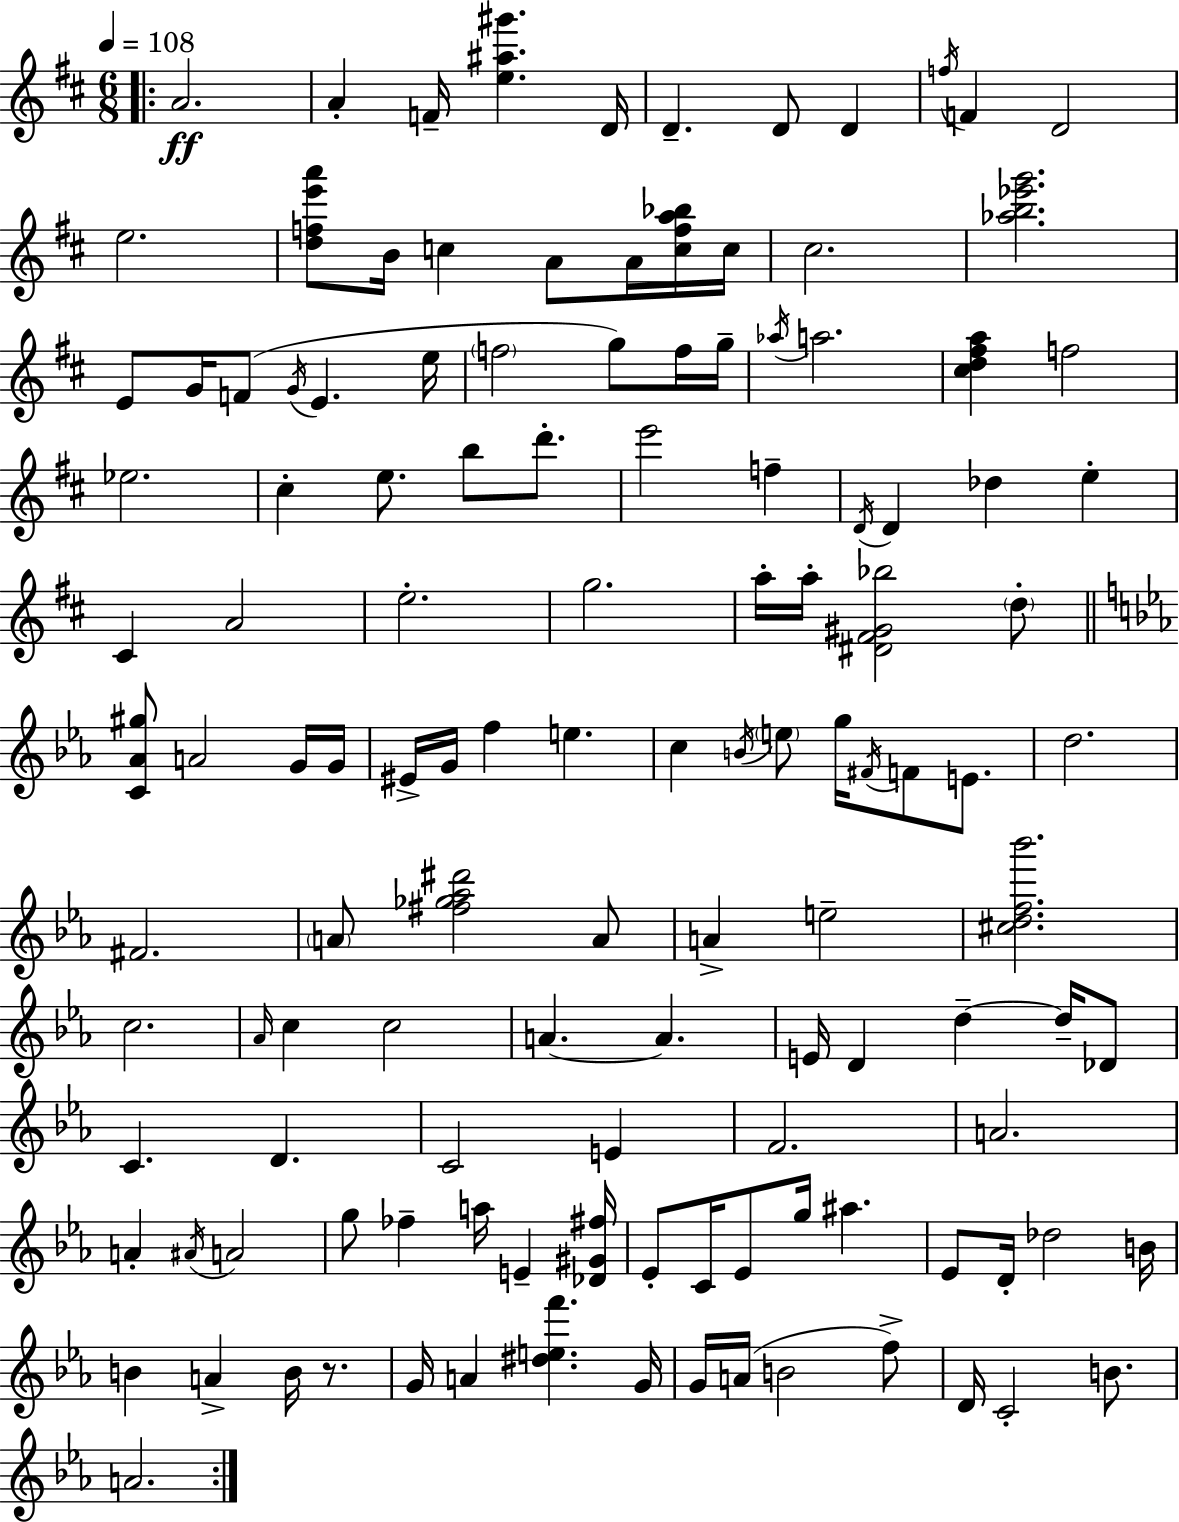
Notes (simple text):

A4/h. A4/q F4/s [E5,A#5,G#6]/q. D4/s D4/q. D4/e D4/q {F5/s} F4/q D4/h E5/h. [D5,F5,E6,A6]/e B4/s C5/q A4/e A4/s [C5,F5,A5,Bb5]/s C5/s C#5/h. [Ab5,B5,Eb6,G6]/h. E4/e G4/s F4/e {G4/s} E4/q. E5/s F5/h G5/e F5/s G5/s {Ab5/s} A5/h. [C#5,D5,F#5,A5]/q F5/h Eb5/h. C#5/q E5/e. B5/e D6/e. E6/h F5/q {D4/s} D4/q Db5/q E5/q C#4/q A4/h E5/h. G5/h. A5/s A5/s [D#4,F#4,G#4,Bb5]/h D5/e [C4,Ab4,G#5]/e A4/h G4/s G4/s E#4/s G4/s F5/q E5/q. C5/q {B4/s} E5/e G5/s {F#4/s} F4/e E4/e. D5/h. F#4/h. A4/e [F#5,Gb5,Ab5,D#6]/h A4/e A4/q E5/h [C#5,D5,F5,Bb6]/h. C5/h. {Ab4/s} C5/q C5/h A4/q. A4/q. E4/s D4/q D5/q D5/s Db4/e C4/q. D4/q. C4/h E4/q F4/h. A4/h. A4/q {A#4/s} A4/h G5/e Fb5/q A5/s E4/q [Db4,G#4,F#5]/s Eb4/e C4/s Eb4/e G5/s A#5/q. Eb4/e D4/s Db5/h B4/s B4/q A4/q B4/s R/e. G4/s A4/q [D#5,E5,F6]/q. G4/s G4/s A4/s B4/h F5/e D4/s C4/h B4/e. A4/h.